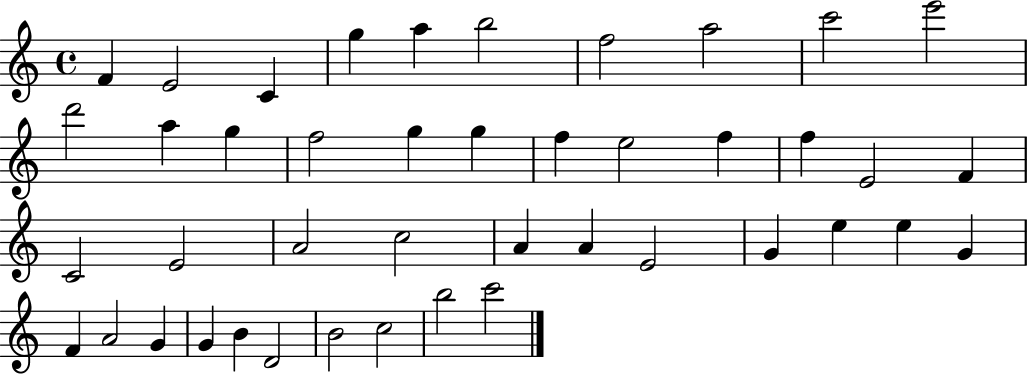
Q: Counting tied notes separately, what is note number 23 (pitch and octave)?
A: C4